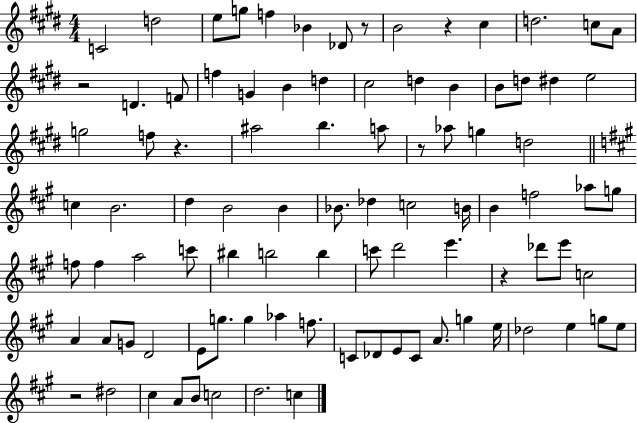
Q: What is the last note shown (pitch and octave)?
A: C5